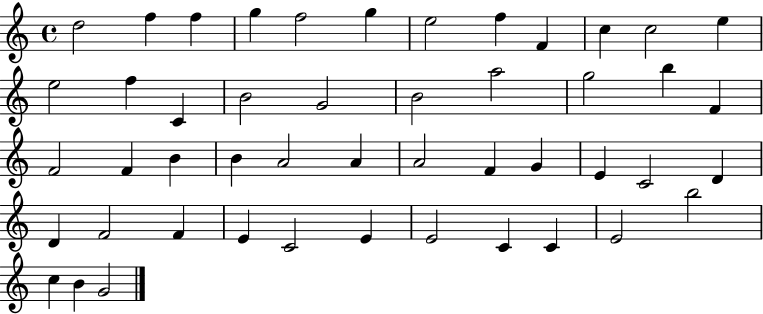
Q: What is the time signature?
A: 4/4